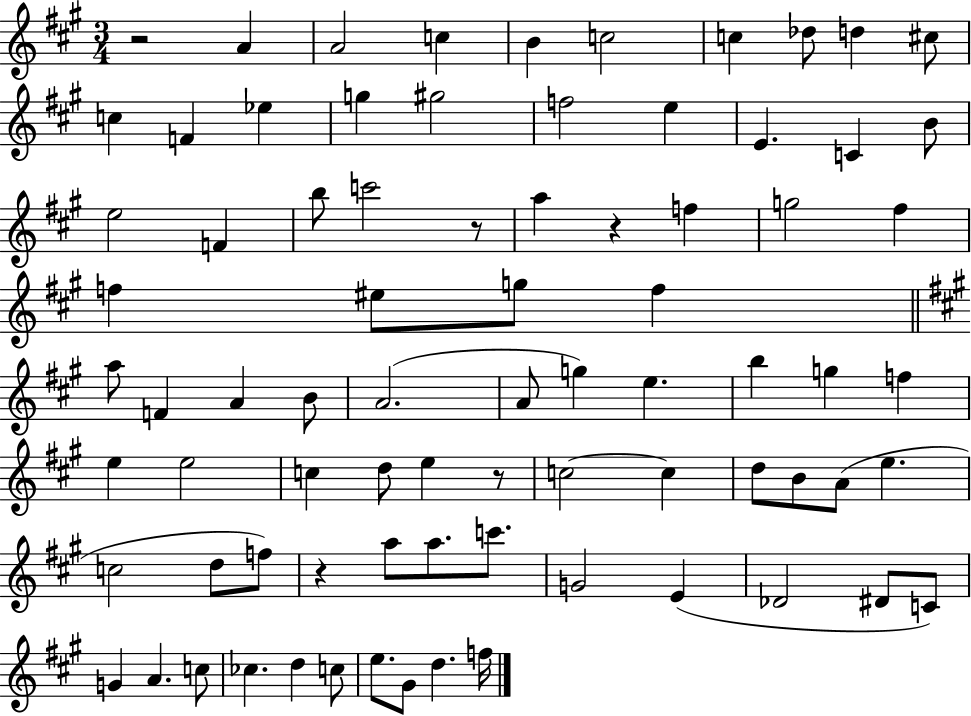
{
  \clef treble
  \numericTimeSignature
  \time 3/4
  \key a \major
  r2 a'4 | a'2 c''4 | b'4 c''2 | c''4 des''8 d''4 cis''8 | \break c''4 f'4 ees''4 | g''4 gis''2 | f''2 e''4 | e'4. c'4 b'8 | \break e''2 f'4 | b''8 c'''2 r8 | a''4 r4 f''4 | g''2 fis''4 | \break f''4 eis''8 g''8 f''4 | \bar "||" \break \key a \major a''8 f'4 a'4 b'8 | a'2.( | a'8 g''4) e''4. | b''4 g''4 f''4 | \break e''4 e''2 | c''4 d''8 e''4 r8 | c''2~ c''4 | d''8 b'8 a'8( e''4. | \break c''2 d''8 f''8) | r4 a''8 a''8. c'''8. | g'2 e'4( | des'2 dis'8 c'8) | \break g'4 a'4. c''8 | ces''4. d''4 c''8 | e''8. gis'8 d''4. f''16 | \bar "|."
}